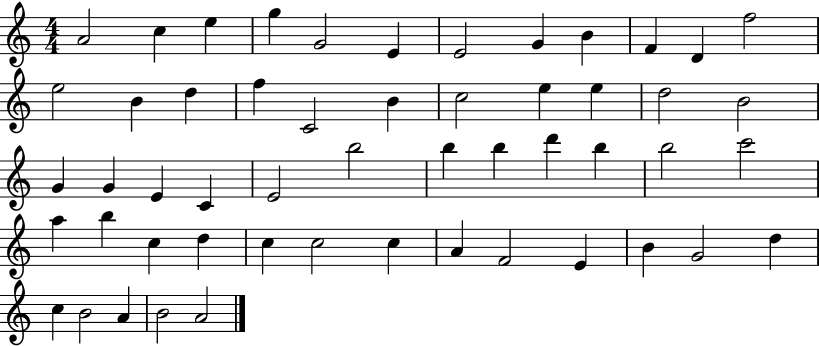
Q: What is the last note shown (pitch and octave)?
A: A4